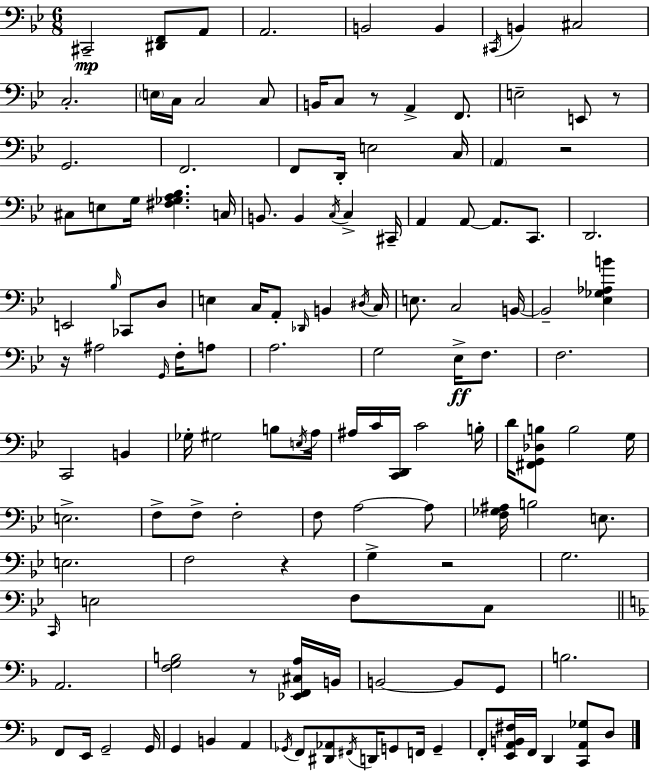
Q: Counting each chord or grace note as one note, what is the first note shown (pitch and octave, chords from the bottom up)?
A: C#2